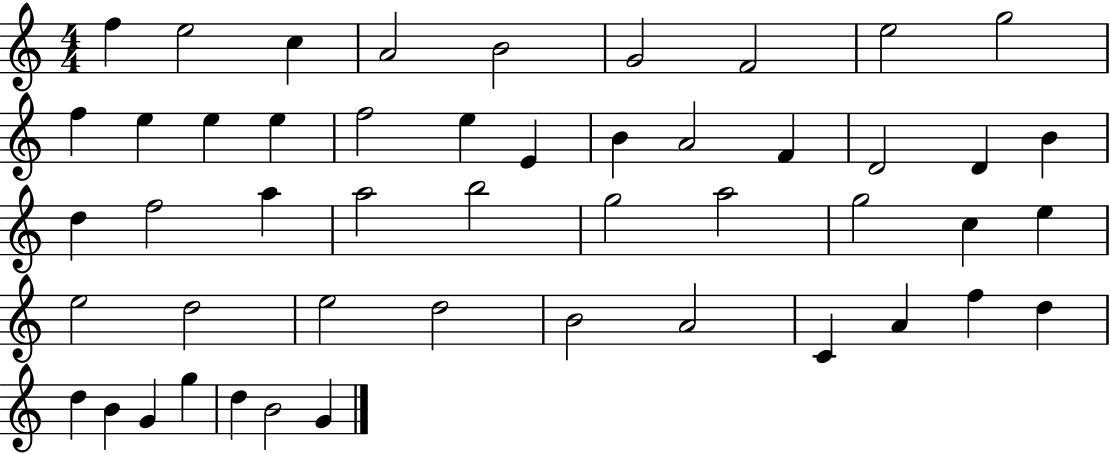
F5/q E5/h C5/q A4/h B4/h G4/h F4/h E5/h G5/h F5/q E5/q E5/q E5/q F5/h E5/q E4/q B4/q A4/h F4/q D4/h D4/q B4/q D5/q F5/h A5/q A5/h B5/h G5/h A5/h G5/h C5/q E5/q E5/h D5/h E5/h D5/h B4/h A4/h C4/q A4/q F5/q D5/q D5/q B4/q G4/q G5/q D5/q B4/h G4/q